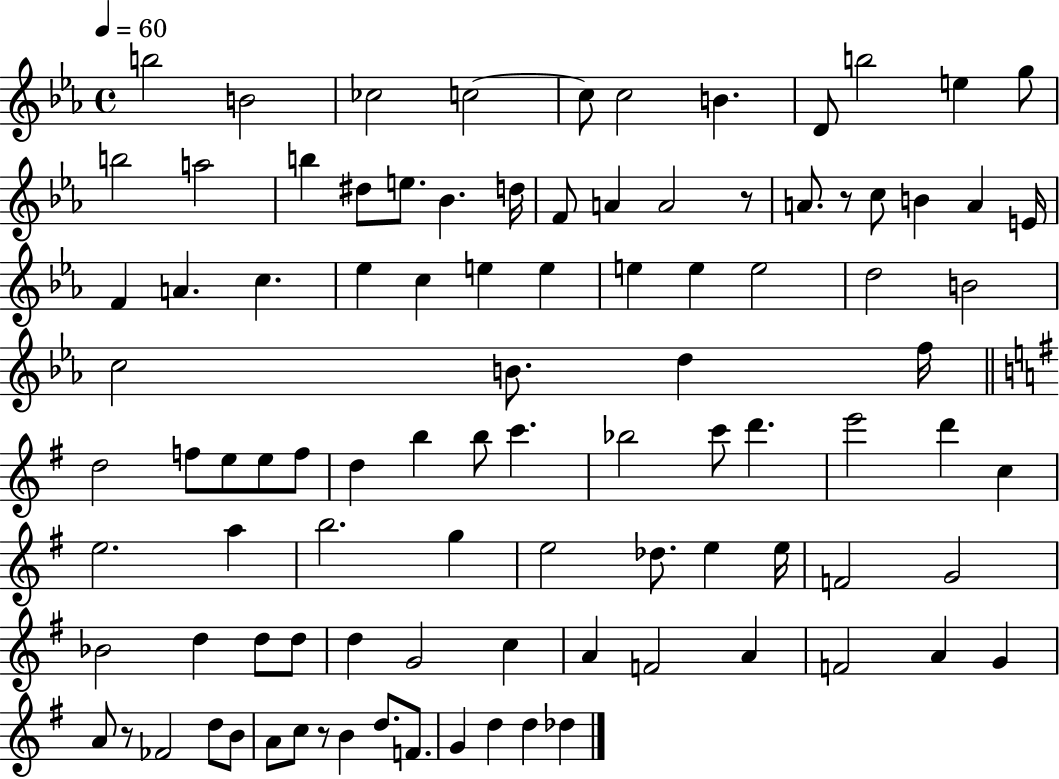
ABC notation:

X:1
T:
M:C
L:1/8
Q:1/4=60
K:Eb
=b4 =B4 | _c4 =c4- | c c4 =B3 | D =b4 =e2 g |
=b4 =a4 | =b2 ^d =e3/2 _B3 =d/2 | F =A2 =A4 z | =A3/2 z c =B2 =A2 =E/2 |
F2 =A3 c3 | e2 c2 =e2 =e2 | =e2 =e2 =e4 | d4 =B4 |
c4 =B3/2 d2 f/2 ||
K:G
d4 =f e e =f | d2 b2 b c'3 | _b4 c' d'3 | e'4 d'2 c2 |
e6 a2 | b6 g2 | e4 _d3/2 e2 e/2 | =F4 G4 |
_B4 d2 d d | d2 G4 c2 | A2 =F4 A2 | =F4 A2 G2 |
A z _F4 d B | A c z B2 d3/2 =F3/2 | G2 d2 d2 _d2 |]